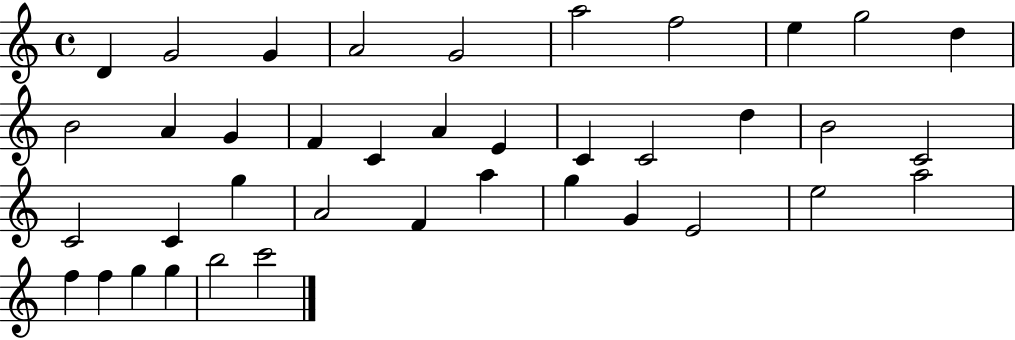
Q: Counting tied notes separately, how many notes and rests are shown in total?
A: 39